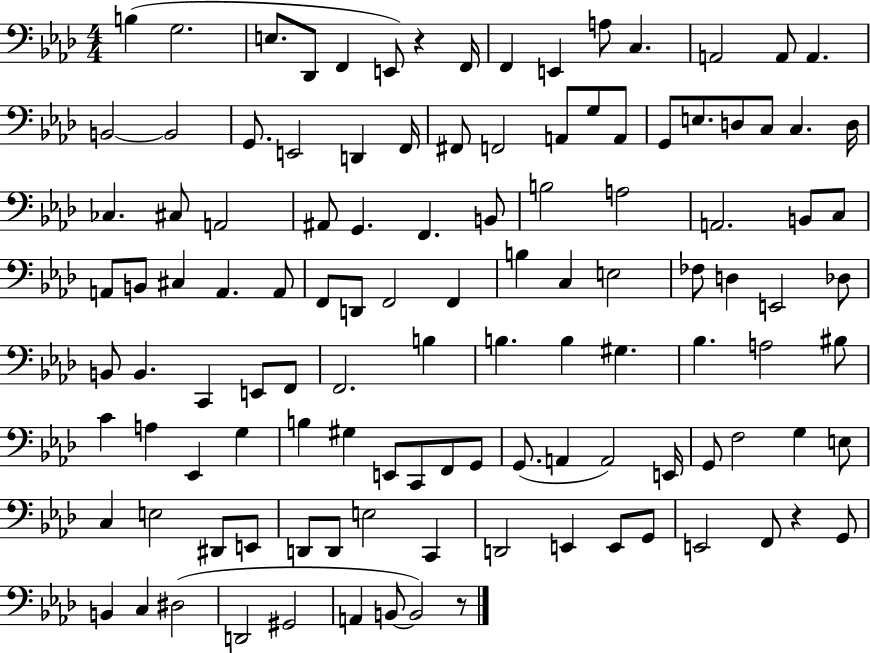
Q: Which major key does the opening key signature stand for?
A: Ab major